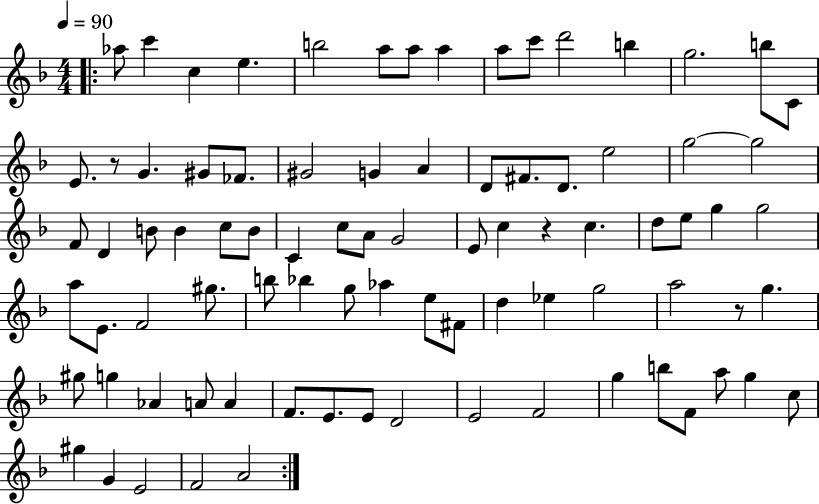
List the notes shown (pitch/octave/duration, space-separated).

Ab5/e C6/q C5/q E5/q. B5/h A5/e A5/e A5/q A5/e C6/e D6/h B5/q G5/h. B5/e C4/e E4/e. R/e G4/q. G#4/e Fb4/e. G#4/h G4/q A4/q D4/e F#4/e. D4/e. E5/h G5/h G5/h F4/e D4/q B4/e B4/q C5/e B4/e C4/q C5/e A4/e G4/h E4/e C5/q R/q C5/q. D5/e E5/e G5/q G5/h A5/e E4/e. F4/h G#5/e. B5/e Bb5/q G5/e Ab5/q E5/e F#4/e D5/q Eb5/q G5/h A5/h R/e G5/q. G#5/e G5/q Ab4/q A4/e A4/q F4/e. E4/e. E4/e D4/h E4/h F4/h G5/q B5/e F4/e A5/e G5/q C5/e G#5/q G4/q E4/h F4/h A4/h